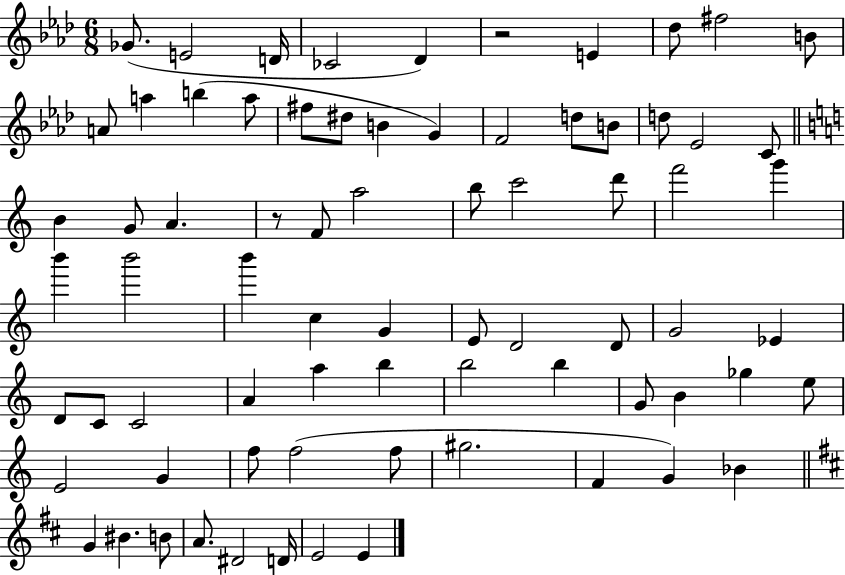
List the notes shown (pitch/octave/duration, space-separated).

Gb4/e. E4/h D4/s Cb4/h Db4/q R/h E4/q Db5/e F#5/h B4/e A4/e A5/q B5/q A5/e F#5/e D#5/e B4/q G4/q F4/h D5/e B4/e D5/e Eb4/h C4/e B4/q G4/e A4/q. R/e F4/e A5/h B5/e C6/h D6/e F6/h G6/q B6/q B6/h B6/q C5/q G4/q E4/e D4/h D4/e G4/h Eb4/q D4/e C4/e C4/h A4/q A5/q B5/q B5/h B5/q G4/e B4/q Gb5/q E5/e E4/h G4/q F5/e F5/h F5/e G#5/h. F4/q G4/q Bb4/q G4/q B#4/q. B4/e A4/e. D#4/h D4/s E4/h E4/q